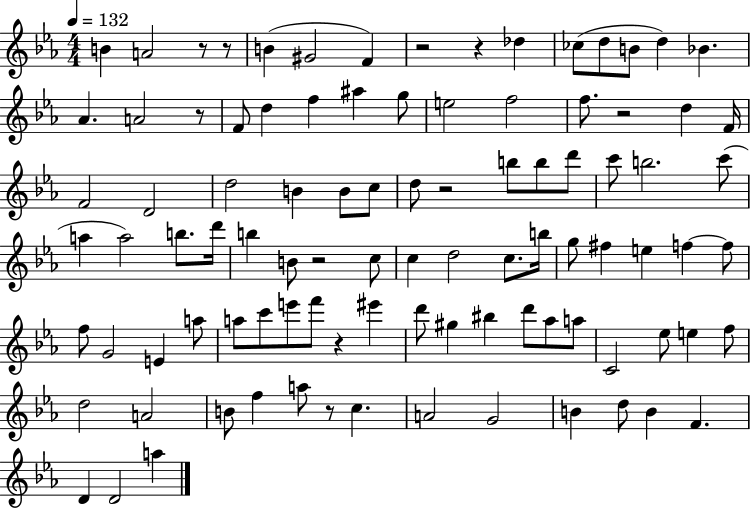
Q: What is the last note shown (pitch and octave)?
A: A5